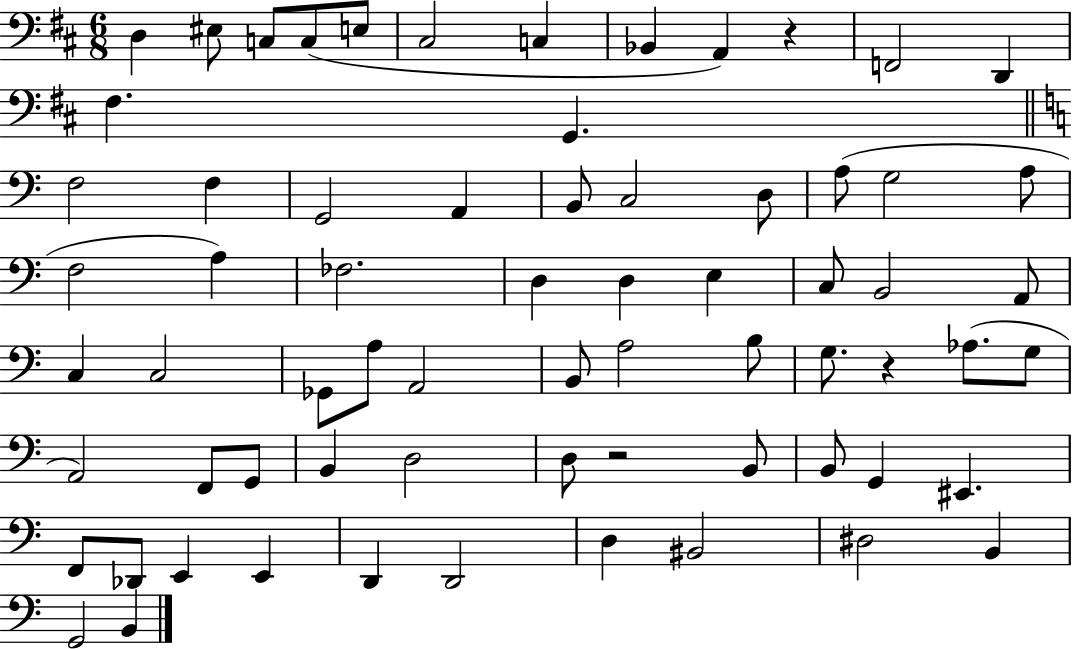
D3/q E#3/e C3/e C3/e E3/e C#3/h C3/q Bb2/q A2/q R/q F2/h D2/q F#3/q. G2/q. F3/h F3/q G2/h A2/q B2/e C3/h D3/e A3/e G3/h A3/e F3/h A3/q Fb3/h. D3/q D3/q E3/q C3/e B2/h A2/e C3/q C3/h Gb2/e A3/e A2/h B2/e A3/h B3/e G3/e. R/q Ab3/e. G3/e A2/h F2/e G2/e B2/q D3/h D3/e R/h B2/e B2/e G2/q E#2/q. F2/e Db2/e E2/q E2/q D2/q D2/h D3/q B#2/h D#3/h B2/q G2/h B2/q